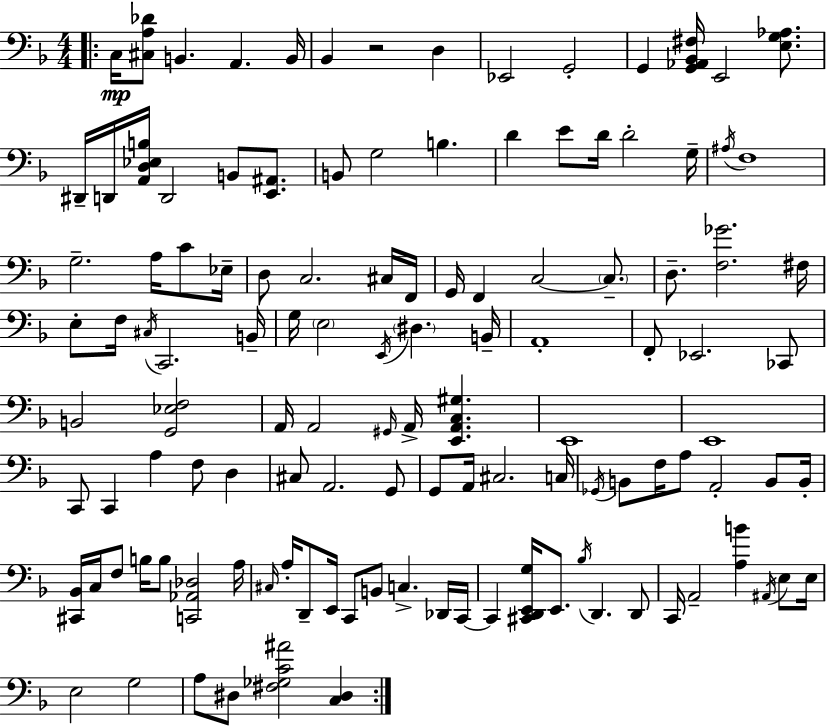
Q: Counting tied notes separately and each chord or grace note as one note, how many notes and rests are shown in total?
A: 121